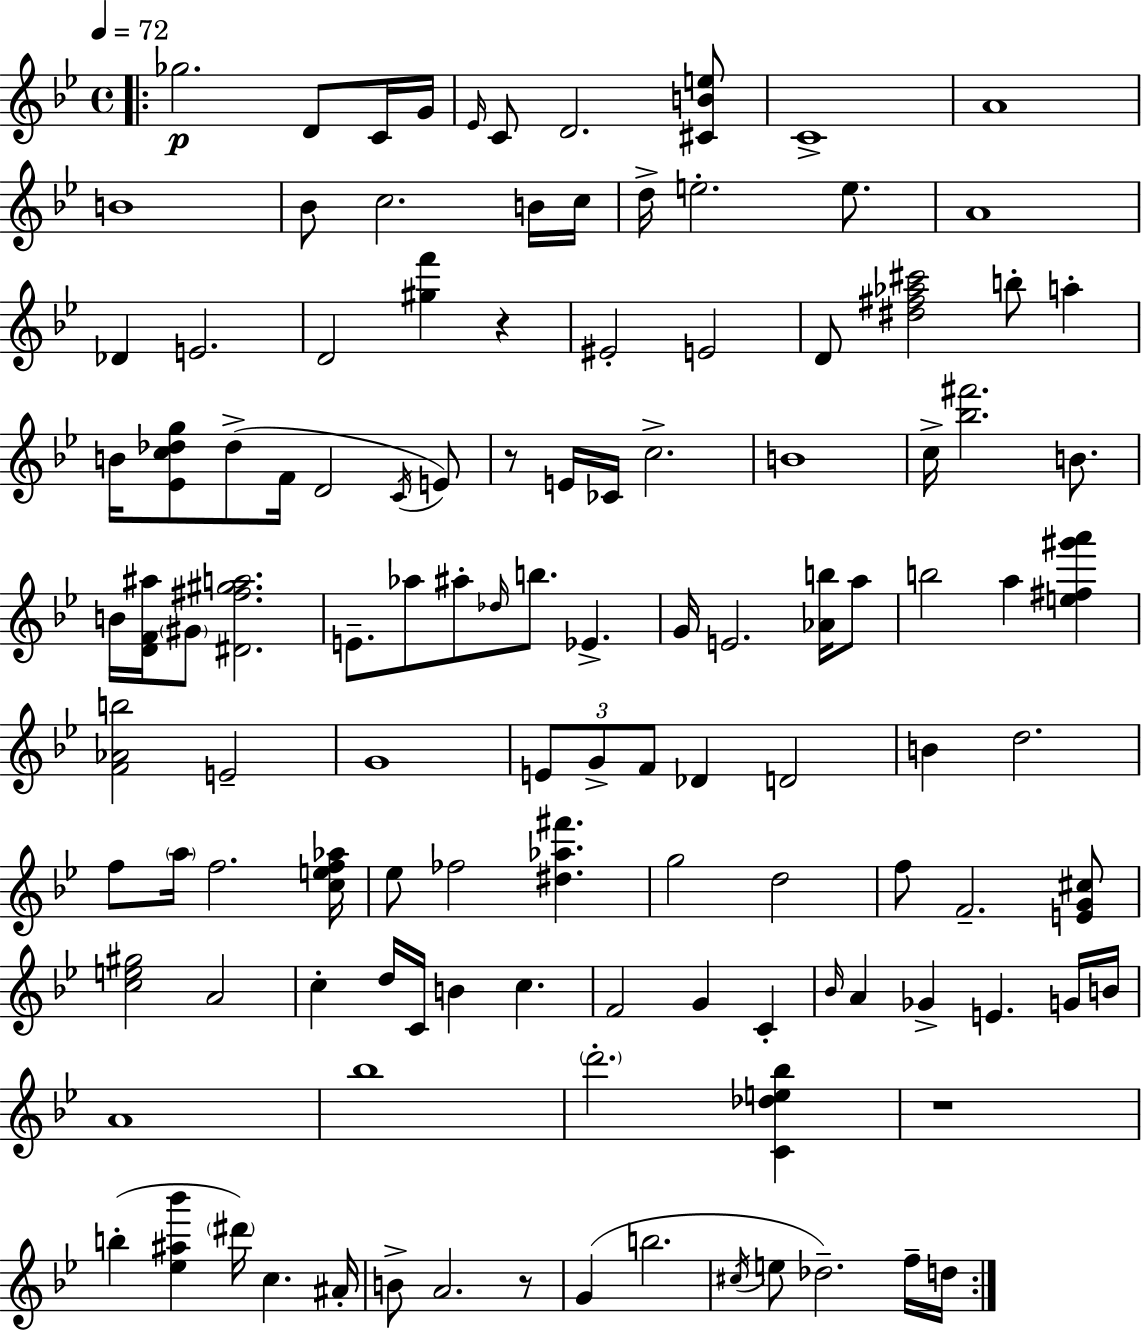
{
  \clef treble
  \time 4/4
  \defaultTimeSignature
  \key g \minor
  \tempo 4 = 72
  \repeat volta 2 { \bar ".|:" ges''2.\p d'8 c'16 g'16 | \grace { ees'16 } c'8 d'2. <cis' b' e''>8 | c'1-> | a'1 | \break b'1 | bes'8 c''2. b'16 c''16 | d''16-> e''2.-. e''8. | a'1 | \break des'4 e'2. | d'2 <gis'' f'''>4 r4 | eis'2-. e'2 | d'8 <dis'' fis'' aes'' cis'''>2 b''8-. a''4-. | \break b'16 <ees' c'' des'' g''>8 des''8->( f'16 d'2 \acciaccatura { c'16 }) e'8 | r8 e'16 ces'16 c''2.-> | b'1 | c''16-> <bes'' fis'''>2. b'8. | \break b'16 <d' f' ais''>16 \parenthesize gis'8 <dis' fis'' gis'' a''>2. | e'8.-- aes''8 ais''8-. \grace { des''16 } b''8. ees'4.-> | g'16 e'2. <aes' b''>16 a''8 | b''2 a''4 <e'' fis'' gis''' a'''>4 | \break <f' aes' b''>2 e'2-- | g'1 | \tuplet 3/2 { e'8 g'8-> f'8 } des'4 d'2 | b'4 d''2. | \break f''8 \parenthesize a''16 f''2. <c'' e'' f'' aes''>16 | ees''8 fes''2 <dis'' aes'' fis'''>4. | g''2 d''2 | f''8 f'2.-- <e' g' cis''>8 | \break <c'' e'' gis''>2 a'2 | c''4-. d''16 c'16 b'4 c''4. | f'2 g'4 c'4-. | \grace { bes'16 } a'4 ges'4-> e'4. g'16 b'16 | \break a'1 | bes''1 | \parenthesize d'''2.-. <c' des'' e'' bes''>4 | r1 | \break b''4-.( <ees'' ais'' bes'''>4 \parenthesize dis'''16) c''4. ais'16-. | b'8-> a'2. r8 | g'4( b''2. | \acciaccatura { cis''16 } e''8 des''2.--) f''16-- d''16 | \break }
}